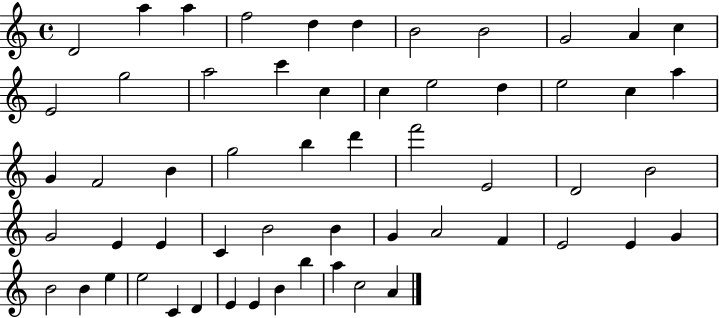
{
  \clef treble
  \time 4/4
  \defaultTimeSignature
  \key c \major
  d'2 a''4 a''4 | f''2 d''4 d''4 | b'2 b'2 | g'2 a'4 c''4 | \break e'2 g''2 | a''2 c'''4 c''4 | c''4 e''2 d''4 | e''2 c''4 a''4 | \break g'4 f'2 b'4 | g''2 b''4 d'''4 | f'''2 e'2 | d'2 b'2 | \break g'2 e'4 e'4 | c'4 b'2 b'4 | g'4 a'2 f'4 | e'2 e'4 g'4 | \break b'2 b'4 e''4 | e''2 c'4 d'4 | e'4 e'4 b'4 b''4 | a''4 c''2 a'4 | \break \bar "|."
}